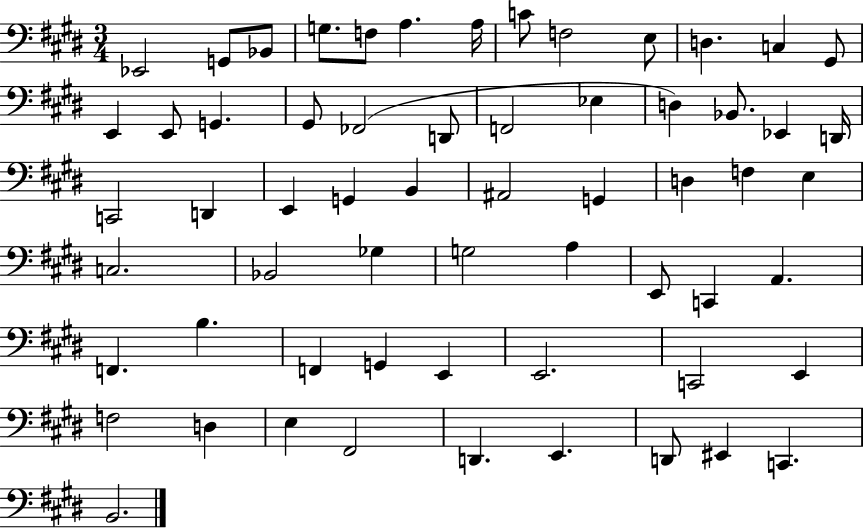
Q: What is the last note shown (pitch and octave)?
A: B2